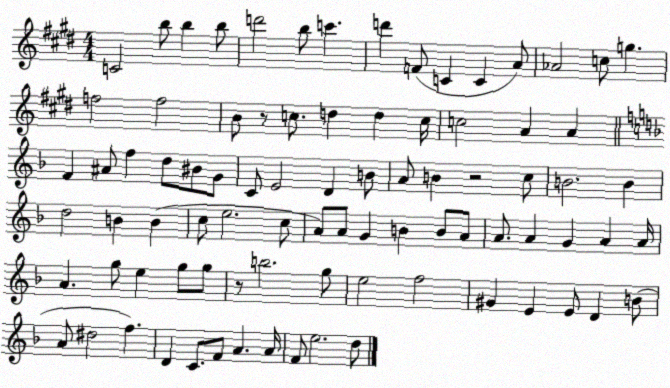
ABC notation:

X:1
T:
M:4/4
L:1/8
K:E
=C4 b b2 b | =d'4 b =c'3 | =d'2 (=F =C2 =C2 A) | _A4 =c =g3 |
=f4 =f4 | B z =c3/2 =d2 =d2 =c/2 | =c4 A2 A2 ||
K:Dm
F2 ^A f2 d ^B G | C E4 D2 =B | A =B2 z4 c | =B6 =B2 |
d4 =B2 (=B2 | c e6 c | A) A G2 =B2 =B A | A3/2 A2 G2 A2 A/2 |
A3 g e2 g g | z =b6 g | e4 f4 | ^G2 E2 E D2 (=B |
A ^d4 f3) | D2 C3/2 F A3 A/2 | F e6 d |]